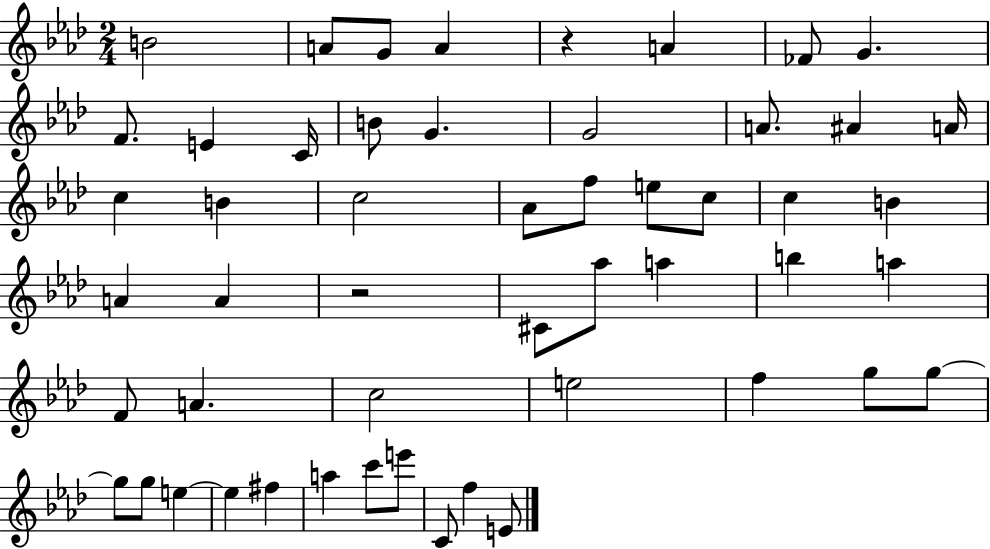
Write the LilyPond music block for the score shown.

{
  \clef treble
  \numericTimeSignature
  \time 2/4
  \key aes \major
  b'2 | a'8 g'8 a'4 | r4 a'4 | fes'8 g'4. | \break f'8. e'4 c'16 | b'8 g'4. | g'2 | a'8. ais'4 a'16 | \break c''4 b'4 | c''2 | aes'8 f''8 e''8 c''8 | c''4 b'4 | \break a'4 a'4 | r2 | cis'8 aes''8 a''4 | b''4 a''4 | \break f'8 a'4. | c''2 | e''2 | f''4 g''8 g''8~ | \break g''8 g''8 e''4~ | e''4 fis''4 | a''4 c'''8 e'''8 | c'8 f''4 e'8 | \break \bar "|."
}